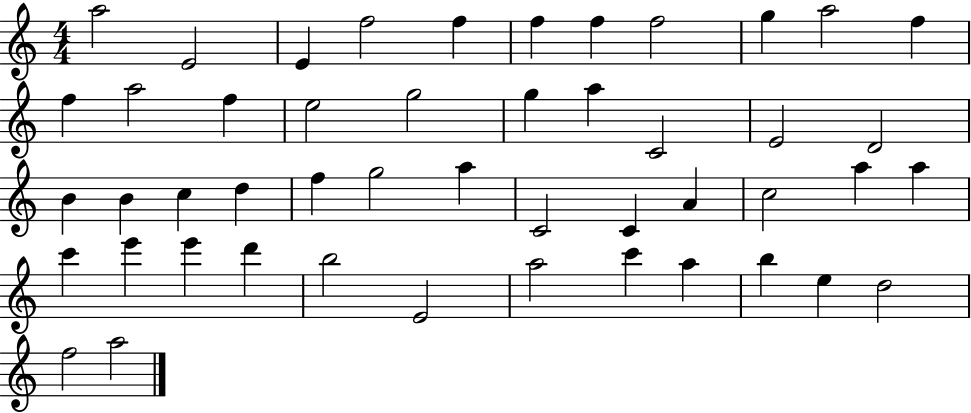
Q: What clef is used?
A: treble